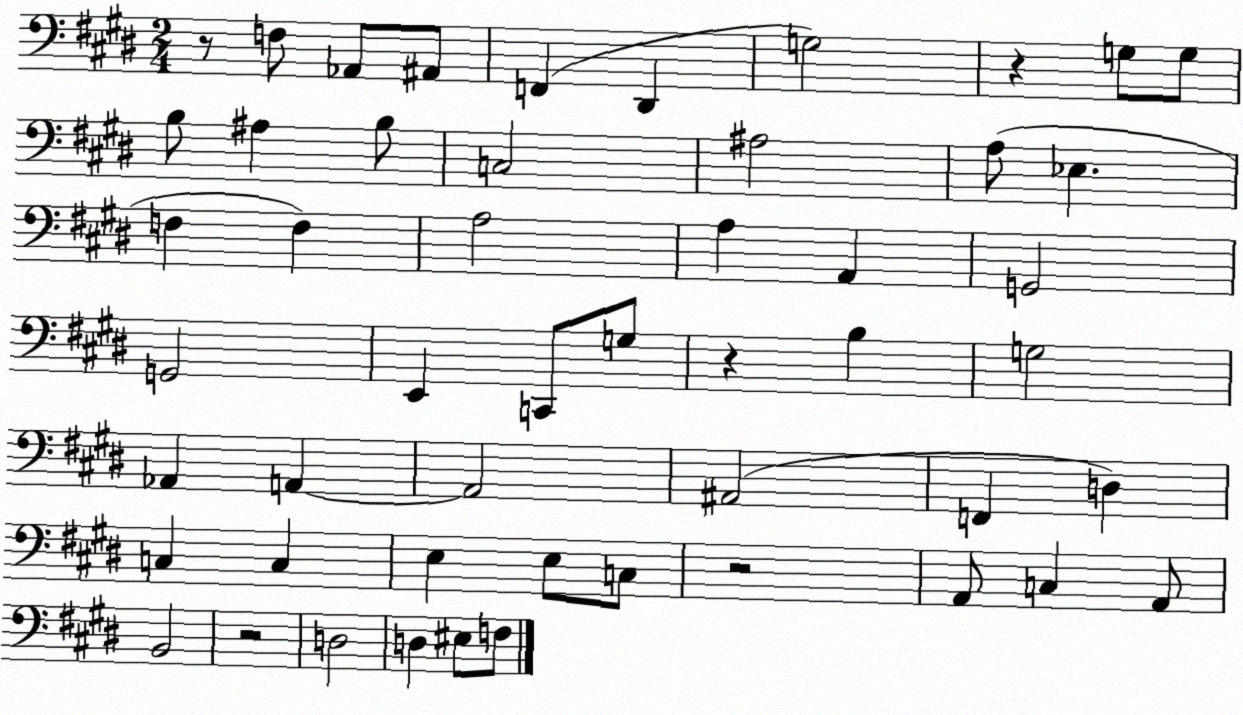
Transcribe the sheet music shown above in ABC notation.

X:1
T:
M:2/4
L:1/8
K:E clef=bass
z =F, _A,, ^A,, | (=F,,2 D,,2 | =G,4) | z2 =G, =G, |
B, ^A,2 B, | =C,4 | ^A,4 | (A, _E,3 |
=F,2 =F,2) | A,4 | A,2 A,,2 | =G,,4 |
=G,,4 | E,,2 =C,, =G, | z2 B,2 | =G,4 |
_A,,2 =A,,2- | A,,4 | (^A,,4 | =F,,2 =D,2) |
=C,2 =C,2 | E,2 E, =C, | z4 | A,, =C,2 A,, |
B,,4 | z4 | =D,4 | =D,2 ^E, =F, |]